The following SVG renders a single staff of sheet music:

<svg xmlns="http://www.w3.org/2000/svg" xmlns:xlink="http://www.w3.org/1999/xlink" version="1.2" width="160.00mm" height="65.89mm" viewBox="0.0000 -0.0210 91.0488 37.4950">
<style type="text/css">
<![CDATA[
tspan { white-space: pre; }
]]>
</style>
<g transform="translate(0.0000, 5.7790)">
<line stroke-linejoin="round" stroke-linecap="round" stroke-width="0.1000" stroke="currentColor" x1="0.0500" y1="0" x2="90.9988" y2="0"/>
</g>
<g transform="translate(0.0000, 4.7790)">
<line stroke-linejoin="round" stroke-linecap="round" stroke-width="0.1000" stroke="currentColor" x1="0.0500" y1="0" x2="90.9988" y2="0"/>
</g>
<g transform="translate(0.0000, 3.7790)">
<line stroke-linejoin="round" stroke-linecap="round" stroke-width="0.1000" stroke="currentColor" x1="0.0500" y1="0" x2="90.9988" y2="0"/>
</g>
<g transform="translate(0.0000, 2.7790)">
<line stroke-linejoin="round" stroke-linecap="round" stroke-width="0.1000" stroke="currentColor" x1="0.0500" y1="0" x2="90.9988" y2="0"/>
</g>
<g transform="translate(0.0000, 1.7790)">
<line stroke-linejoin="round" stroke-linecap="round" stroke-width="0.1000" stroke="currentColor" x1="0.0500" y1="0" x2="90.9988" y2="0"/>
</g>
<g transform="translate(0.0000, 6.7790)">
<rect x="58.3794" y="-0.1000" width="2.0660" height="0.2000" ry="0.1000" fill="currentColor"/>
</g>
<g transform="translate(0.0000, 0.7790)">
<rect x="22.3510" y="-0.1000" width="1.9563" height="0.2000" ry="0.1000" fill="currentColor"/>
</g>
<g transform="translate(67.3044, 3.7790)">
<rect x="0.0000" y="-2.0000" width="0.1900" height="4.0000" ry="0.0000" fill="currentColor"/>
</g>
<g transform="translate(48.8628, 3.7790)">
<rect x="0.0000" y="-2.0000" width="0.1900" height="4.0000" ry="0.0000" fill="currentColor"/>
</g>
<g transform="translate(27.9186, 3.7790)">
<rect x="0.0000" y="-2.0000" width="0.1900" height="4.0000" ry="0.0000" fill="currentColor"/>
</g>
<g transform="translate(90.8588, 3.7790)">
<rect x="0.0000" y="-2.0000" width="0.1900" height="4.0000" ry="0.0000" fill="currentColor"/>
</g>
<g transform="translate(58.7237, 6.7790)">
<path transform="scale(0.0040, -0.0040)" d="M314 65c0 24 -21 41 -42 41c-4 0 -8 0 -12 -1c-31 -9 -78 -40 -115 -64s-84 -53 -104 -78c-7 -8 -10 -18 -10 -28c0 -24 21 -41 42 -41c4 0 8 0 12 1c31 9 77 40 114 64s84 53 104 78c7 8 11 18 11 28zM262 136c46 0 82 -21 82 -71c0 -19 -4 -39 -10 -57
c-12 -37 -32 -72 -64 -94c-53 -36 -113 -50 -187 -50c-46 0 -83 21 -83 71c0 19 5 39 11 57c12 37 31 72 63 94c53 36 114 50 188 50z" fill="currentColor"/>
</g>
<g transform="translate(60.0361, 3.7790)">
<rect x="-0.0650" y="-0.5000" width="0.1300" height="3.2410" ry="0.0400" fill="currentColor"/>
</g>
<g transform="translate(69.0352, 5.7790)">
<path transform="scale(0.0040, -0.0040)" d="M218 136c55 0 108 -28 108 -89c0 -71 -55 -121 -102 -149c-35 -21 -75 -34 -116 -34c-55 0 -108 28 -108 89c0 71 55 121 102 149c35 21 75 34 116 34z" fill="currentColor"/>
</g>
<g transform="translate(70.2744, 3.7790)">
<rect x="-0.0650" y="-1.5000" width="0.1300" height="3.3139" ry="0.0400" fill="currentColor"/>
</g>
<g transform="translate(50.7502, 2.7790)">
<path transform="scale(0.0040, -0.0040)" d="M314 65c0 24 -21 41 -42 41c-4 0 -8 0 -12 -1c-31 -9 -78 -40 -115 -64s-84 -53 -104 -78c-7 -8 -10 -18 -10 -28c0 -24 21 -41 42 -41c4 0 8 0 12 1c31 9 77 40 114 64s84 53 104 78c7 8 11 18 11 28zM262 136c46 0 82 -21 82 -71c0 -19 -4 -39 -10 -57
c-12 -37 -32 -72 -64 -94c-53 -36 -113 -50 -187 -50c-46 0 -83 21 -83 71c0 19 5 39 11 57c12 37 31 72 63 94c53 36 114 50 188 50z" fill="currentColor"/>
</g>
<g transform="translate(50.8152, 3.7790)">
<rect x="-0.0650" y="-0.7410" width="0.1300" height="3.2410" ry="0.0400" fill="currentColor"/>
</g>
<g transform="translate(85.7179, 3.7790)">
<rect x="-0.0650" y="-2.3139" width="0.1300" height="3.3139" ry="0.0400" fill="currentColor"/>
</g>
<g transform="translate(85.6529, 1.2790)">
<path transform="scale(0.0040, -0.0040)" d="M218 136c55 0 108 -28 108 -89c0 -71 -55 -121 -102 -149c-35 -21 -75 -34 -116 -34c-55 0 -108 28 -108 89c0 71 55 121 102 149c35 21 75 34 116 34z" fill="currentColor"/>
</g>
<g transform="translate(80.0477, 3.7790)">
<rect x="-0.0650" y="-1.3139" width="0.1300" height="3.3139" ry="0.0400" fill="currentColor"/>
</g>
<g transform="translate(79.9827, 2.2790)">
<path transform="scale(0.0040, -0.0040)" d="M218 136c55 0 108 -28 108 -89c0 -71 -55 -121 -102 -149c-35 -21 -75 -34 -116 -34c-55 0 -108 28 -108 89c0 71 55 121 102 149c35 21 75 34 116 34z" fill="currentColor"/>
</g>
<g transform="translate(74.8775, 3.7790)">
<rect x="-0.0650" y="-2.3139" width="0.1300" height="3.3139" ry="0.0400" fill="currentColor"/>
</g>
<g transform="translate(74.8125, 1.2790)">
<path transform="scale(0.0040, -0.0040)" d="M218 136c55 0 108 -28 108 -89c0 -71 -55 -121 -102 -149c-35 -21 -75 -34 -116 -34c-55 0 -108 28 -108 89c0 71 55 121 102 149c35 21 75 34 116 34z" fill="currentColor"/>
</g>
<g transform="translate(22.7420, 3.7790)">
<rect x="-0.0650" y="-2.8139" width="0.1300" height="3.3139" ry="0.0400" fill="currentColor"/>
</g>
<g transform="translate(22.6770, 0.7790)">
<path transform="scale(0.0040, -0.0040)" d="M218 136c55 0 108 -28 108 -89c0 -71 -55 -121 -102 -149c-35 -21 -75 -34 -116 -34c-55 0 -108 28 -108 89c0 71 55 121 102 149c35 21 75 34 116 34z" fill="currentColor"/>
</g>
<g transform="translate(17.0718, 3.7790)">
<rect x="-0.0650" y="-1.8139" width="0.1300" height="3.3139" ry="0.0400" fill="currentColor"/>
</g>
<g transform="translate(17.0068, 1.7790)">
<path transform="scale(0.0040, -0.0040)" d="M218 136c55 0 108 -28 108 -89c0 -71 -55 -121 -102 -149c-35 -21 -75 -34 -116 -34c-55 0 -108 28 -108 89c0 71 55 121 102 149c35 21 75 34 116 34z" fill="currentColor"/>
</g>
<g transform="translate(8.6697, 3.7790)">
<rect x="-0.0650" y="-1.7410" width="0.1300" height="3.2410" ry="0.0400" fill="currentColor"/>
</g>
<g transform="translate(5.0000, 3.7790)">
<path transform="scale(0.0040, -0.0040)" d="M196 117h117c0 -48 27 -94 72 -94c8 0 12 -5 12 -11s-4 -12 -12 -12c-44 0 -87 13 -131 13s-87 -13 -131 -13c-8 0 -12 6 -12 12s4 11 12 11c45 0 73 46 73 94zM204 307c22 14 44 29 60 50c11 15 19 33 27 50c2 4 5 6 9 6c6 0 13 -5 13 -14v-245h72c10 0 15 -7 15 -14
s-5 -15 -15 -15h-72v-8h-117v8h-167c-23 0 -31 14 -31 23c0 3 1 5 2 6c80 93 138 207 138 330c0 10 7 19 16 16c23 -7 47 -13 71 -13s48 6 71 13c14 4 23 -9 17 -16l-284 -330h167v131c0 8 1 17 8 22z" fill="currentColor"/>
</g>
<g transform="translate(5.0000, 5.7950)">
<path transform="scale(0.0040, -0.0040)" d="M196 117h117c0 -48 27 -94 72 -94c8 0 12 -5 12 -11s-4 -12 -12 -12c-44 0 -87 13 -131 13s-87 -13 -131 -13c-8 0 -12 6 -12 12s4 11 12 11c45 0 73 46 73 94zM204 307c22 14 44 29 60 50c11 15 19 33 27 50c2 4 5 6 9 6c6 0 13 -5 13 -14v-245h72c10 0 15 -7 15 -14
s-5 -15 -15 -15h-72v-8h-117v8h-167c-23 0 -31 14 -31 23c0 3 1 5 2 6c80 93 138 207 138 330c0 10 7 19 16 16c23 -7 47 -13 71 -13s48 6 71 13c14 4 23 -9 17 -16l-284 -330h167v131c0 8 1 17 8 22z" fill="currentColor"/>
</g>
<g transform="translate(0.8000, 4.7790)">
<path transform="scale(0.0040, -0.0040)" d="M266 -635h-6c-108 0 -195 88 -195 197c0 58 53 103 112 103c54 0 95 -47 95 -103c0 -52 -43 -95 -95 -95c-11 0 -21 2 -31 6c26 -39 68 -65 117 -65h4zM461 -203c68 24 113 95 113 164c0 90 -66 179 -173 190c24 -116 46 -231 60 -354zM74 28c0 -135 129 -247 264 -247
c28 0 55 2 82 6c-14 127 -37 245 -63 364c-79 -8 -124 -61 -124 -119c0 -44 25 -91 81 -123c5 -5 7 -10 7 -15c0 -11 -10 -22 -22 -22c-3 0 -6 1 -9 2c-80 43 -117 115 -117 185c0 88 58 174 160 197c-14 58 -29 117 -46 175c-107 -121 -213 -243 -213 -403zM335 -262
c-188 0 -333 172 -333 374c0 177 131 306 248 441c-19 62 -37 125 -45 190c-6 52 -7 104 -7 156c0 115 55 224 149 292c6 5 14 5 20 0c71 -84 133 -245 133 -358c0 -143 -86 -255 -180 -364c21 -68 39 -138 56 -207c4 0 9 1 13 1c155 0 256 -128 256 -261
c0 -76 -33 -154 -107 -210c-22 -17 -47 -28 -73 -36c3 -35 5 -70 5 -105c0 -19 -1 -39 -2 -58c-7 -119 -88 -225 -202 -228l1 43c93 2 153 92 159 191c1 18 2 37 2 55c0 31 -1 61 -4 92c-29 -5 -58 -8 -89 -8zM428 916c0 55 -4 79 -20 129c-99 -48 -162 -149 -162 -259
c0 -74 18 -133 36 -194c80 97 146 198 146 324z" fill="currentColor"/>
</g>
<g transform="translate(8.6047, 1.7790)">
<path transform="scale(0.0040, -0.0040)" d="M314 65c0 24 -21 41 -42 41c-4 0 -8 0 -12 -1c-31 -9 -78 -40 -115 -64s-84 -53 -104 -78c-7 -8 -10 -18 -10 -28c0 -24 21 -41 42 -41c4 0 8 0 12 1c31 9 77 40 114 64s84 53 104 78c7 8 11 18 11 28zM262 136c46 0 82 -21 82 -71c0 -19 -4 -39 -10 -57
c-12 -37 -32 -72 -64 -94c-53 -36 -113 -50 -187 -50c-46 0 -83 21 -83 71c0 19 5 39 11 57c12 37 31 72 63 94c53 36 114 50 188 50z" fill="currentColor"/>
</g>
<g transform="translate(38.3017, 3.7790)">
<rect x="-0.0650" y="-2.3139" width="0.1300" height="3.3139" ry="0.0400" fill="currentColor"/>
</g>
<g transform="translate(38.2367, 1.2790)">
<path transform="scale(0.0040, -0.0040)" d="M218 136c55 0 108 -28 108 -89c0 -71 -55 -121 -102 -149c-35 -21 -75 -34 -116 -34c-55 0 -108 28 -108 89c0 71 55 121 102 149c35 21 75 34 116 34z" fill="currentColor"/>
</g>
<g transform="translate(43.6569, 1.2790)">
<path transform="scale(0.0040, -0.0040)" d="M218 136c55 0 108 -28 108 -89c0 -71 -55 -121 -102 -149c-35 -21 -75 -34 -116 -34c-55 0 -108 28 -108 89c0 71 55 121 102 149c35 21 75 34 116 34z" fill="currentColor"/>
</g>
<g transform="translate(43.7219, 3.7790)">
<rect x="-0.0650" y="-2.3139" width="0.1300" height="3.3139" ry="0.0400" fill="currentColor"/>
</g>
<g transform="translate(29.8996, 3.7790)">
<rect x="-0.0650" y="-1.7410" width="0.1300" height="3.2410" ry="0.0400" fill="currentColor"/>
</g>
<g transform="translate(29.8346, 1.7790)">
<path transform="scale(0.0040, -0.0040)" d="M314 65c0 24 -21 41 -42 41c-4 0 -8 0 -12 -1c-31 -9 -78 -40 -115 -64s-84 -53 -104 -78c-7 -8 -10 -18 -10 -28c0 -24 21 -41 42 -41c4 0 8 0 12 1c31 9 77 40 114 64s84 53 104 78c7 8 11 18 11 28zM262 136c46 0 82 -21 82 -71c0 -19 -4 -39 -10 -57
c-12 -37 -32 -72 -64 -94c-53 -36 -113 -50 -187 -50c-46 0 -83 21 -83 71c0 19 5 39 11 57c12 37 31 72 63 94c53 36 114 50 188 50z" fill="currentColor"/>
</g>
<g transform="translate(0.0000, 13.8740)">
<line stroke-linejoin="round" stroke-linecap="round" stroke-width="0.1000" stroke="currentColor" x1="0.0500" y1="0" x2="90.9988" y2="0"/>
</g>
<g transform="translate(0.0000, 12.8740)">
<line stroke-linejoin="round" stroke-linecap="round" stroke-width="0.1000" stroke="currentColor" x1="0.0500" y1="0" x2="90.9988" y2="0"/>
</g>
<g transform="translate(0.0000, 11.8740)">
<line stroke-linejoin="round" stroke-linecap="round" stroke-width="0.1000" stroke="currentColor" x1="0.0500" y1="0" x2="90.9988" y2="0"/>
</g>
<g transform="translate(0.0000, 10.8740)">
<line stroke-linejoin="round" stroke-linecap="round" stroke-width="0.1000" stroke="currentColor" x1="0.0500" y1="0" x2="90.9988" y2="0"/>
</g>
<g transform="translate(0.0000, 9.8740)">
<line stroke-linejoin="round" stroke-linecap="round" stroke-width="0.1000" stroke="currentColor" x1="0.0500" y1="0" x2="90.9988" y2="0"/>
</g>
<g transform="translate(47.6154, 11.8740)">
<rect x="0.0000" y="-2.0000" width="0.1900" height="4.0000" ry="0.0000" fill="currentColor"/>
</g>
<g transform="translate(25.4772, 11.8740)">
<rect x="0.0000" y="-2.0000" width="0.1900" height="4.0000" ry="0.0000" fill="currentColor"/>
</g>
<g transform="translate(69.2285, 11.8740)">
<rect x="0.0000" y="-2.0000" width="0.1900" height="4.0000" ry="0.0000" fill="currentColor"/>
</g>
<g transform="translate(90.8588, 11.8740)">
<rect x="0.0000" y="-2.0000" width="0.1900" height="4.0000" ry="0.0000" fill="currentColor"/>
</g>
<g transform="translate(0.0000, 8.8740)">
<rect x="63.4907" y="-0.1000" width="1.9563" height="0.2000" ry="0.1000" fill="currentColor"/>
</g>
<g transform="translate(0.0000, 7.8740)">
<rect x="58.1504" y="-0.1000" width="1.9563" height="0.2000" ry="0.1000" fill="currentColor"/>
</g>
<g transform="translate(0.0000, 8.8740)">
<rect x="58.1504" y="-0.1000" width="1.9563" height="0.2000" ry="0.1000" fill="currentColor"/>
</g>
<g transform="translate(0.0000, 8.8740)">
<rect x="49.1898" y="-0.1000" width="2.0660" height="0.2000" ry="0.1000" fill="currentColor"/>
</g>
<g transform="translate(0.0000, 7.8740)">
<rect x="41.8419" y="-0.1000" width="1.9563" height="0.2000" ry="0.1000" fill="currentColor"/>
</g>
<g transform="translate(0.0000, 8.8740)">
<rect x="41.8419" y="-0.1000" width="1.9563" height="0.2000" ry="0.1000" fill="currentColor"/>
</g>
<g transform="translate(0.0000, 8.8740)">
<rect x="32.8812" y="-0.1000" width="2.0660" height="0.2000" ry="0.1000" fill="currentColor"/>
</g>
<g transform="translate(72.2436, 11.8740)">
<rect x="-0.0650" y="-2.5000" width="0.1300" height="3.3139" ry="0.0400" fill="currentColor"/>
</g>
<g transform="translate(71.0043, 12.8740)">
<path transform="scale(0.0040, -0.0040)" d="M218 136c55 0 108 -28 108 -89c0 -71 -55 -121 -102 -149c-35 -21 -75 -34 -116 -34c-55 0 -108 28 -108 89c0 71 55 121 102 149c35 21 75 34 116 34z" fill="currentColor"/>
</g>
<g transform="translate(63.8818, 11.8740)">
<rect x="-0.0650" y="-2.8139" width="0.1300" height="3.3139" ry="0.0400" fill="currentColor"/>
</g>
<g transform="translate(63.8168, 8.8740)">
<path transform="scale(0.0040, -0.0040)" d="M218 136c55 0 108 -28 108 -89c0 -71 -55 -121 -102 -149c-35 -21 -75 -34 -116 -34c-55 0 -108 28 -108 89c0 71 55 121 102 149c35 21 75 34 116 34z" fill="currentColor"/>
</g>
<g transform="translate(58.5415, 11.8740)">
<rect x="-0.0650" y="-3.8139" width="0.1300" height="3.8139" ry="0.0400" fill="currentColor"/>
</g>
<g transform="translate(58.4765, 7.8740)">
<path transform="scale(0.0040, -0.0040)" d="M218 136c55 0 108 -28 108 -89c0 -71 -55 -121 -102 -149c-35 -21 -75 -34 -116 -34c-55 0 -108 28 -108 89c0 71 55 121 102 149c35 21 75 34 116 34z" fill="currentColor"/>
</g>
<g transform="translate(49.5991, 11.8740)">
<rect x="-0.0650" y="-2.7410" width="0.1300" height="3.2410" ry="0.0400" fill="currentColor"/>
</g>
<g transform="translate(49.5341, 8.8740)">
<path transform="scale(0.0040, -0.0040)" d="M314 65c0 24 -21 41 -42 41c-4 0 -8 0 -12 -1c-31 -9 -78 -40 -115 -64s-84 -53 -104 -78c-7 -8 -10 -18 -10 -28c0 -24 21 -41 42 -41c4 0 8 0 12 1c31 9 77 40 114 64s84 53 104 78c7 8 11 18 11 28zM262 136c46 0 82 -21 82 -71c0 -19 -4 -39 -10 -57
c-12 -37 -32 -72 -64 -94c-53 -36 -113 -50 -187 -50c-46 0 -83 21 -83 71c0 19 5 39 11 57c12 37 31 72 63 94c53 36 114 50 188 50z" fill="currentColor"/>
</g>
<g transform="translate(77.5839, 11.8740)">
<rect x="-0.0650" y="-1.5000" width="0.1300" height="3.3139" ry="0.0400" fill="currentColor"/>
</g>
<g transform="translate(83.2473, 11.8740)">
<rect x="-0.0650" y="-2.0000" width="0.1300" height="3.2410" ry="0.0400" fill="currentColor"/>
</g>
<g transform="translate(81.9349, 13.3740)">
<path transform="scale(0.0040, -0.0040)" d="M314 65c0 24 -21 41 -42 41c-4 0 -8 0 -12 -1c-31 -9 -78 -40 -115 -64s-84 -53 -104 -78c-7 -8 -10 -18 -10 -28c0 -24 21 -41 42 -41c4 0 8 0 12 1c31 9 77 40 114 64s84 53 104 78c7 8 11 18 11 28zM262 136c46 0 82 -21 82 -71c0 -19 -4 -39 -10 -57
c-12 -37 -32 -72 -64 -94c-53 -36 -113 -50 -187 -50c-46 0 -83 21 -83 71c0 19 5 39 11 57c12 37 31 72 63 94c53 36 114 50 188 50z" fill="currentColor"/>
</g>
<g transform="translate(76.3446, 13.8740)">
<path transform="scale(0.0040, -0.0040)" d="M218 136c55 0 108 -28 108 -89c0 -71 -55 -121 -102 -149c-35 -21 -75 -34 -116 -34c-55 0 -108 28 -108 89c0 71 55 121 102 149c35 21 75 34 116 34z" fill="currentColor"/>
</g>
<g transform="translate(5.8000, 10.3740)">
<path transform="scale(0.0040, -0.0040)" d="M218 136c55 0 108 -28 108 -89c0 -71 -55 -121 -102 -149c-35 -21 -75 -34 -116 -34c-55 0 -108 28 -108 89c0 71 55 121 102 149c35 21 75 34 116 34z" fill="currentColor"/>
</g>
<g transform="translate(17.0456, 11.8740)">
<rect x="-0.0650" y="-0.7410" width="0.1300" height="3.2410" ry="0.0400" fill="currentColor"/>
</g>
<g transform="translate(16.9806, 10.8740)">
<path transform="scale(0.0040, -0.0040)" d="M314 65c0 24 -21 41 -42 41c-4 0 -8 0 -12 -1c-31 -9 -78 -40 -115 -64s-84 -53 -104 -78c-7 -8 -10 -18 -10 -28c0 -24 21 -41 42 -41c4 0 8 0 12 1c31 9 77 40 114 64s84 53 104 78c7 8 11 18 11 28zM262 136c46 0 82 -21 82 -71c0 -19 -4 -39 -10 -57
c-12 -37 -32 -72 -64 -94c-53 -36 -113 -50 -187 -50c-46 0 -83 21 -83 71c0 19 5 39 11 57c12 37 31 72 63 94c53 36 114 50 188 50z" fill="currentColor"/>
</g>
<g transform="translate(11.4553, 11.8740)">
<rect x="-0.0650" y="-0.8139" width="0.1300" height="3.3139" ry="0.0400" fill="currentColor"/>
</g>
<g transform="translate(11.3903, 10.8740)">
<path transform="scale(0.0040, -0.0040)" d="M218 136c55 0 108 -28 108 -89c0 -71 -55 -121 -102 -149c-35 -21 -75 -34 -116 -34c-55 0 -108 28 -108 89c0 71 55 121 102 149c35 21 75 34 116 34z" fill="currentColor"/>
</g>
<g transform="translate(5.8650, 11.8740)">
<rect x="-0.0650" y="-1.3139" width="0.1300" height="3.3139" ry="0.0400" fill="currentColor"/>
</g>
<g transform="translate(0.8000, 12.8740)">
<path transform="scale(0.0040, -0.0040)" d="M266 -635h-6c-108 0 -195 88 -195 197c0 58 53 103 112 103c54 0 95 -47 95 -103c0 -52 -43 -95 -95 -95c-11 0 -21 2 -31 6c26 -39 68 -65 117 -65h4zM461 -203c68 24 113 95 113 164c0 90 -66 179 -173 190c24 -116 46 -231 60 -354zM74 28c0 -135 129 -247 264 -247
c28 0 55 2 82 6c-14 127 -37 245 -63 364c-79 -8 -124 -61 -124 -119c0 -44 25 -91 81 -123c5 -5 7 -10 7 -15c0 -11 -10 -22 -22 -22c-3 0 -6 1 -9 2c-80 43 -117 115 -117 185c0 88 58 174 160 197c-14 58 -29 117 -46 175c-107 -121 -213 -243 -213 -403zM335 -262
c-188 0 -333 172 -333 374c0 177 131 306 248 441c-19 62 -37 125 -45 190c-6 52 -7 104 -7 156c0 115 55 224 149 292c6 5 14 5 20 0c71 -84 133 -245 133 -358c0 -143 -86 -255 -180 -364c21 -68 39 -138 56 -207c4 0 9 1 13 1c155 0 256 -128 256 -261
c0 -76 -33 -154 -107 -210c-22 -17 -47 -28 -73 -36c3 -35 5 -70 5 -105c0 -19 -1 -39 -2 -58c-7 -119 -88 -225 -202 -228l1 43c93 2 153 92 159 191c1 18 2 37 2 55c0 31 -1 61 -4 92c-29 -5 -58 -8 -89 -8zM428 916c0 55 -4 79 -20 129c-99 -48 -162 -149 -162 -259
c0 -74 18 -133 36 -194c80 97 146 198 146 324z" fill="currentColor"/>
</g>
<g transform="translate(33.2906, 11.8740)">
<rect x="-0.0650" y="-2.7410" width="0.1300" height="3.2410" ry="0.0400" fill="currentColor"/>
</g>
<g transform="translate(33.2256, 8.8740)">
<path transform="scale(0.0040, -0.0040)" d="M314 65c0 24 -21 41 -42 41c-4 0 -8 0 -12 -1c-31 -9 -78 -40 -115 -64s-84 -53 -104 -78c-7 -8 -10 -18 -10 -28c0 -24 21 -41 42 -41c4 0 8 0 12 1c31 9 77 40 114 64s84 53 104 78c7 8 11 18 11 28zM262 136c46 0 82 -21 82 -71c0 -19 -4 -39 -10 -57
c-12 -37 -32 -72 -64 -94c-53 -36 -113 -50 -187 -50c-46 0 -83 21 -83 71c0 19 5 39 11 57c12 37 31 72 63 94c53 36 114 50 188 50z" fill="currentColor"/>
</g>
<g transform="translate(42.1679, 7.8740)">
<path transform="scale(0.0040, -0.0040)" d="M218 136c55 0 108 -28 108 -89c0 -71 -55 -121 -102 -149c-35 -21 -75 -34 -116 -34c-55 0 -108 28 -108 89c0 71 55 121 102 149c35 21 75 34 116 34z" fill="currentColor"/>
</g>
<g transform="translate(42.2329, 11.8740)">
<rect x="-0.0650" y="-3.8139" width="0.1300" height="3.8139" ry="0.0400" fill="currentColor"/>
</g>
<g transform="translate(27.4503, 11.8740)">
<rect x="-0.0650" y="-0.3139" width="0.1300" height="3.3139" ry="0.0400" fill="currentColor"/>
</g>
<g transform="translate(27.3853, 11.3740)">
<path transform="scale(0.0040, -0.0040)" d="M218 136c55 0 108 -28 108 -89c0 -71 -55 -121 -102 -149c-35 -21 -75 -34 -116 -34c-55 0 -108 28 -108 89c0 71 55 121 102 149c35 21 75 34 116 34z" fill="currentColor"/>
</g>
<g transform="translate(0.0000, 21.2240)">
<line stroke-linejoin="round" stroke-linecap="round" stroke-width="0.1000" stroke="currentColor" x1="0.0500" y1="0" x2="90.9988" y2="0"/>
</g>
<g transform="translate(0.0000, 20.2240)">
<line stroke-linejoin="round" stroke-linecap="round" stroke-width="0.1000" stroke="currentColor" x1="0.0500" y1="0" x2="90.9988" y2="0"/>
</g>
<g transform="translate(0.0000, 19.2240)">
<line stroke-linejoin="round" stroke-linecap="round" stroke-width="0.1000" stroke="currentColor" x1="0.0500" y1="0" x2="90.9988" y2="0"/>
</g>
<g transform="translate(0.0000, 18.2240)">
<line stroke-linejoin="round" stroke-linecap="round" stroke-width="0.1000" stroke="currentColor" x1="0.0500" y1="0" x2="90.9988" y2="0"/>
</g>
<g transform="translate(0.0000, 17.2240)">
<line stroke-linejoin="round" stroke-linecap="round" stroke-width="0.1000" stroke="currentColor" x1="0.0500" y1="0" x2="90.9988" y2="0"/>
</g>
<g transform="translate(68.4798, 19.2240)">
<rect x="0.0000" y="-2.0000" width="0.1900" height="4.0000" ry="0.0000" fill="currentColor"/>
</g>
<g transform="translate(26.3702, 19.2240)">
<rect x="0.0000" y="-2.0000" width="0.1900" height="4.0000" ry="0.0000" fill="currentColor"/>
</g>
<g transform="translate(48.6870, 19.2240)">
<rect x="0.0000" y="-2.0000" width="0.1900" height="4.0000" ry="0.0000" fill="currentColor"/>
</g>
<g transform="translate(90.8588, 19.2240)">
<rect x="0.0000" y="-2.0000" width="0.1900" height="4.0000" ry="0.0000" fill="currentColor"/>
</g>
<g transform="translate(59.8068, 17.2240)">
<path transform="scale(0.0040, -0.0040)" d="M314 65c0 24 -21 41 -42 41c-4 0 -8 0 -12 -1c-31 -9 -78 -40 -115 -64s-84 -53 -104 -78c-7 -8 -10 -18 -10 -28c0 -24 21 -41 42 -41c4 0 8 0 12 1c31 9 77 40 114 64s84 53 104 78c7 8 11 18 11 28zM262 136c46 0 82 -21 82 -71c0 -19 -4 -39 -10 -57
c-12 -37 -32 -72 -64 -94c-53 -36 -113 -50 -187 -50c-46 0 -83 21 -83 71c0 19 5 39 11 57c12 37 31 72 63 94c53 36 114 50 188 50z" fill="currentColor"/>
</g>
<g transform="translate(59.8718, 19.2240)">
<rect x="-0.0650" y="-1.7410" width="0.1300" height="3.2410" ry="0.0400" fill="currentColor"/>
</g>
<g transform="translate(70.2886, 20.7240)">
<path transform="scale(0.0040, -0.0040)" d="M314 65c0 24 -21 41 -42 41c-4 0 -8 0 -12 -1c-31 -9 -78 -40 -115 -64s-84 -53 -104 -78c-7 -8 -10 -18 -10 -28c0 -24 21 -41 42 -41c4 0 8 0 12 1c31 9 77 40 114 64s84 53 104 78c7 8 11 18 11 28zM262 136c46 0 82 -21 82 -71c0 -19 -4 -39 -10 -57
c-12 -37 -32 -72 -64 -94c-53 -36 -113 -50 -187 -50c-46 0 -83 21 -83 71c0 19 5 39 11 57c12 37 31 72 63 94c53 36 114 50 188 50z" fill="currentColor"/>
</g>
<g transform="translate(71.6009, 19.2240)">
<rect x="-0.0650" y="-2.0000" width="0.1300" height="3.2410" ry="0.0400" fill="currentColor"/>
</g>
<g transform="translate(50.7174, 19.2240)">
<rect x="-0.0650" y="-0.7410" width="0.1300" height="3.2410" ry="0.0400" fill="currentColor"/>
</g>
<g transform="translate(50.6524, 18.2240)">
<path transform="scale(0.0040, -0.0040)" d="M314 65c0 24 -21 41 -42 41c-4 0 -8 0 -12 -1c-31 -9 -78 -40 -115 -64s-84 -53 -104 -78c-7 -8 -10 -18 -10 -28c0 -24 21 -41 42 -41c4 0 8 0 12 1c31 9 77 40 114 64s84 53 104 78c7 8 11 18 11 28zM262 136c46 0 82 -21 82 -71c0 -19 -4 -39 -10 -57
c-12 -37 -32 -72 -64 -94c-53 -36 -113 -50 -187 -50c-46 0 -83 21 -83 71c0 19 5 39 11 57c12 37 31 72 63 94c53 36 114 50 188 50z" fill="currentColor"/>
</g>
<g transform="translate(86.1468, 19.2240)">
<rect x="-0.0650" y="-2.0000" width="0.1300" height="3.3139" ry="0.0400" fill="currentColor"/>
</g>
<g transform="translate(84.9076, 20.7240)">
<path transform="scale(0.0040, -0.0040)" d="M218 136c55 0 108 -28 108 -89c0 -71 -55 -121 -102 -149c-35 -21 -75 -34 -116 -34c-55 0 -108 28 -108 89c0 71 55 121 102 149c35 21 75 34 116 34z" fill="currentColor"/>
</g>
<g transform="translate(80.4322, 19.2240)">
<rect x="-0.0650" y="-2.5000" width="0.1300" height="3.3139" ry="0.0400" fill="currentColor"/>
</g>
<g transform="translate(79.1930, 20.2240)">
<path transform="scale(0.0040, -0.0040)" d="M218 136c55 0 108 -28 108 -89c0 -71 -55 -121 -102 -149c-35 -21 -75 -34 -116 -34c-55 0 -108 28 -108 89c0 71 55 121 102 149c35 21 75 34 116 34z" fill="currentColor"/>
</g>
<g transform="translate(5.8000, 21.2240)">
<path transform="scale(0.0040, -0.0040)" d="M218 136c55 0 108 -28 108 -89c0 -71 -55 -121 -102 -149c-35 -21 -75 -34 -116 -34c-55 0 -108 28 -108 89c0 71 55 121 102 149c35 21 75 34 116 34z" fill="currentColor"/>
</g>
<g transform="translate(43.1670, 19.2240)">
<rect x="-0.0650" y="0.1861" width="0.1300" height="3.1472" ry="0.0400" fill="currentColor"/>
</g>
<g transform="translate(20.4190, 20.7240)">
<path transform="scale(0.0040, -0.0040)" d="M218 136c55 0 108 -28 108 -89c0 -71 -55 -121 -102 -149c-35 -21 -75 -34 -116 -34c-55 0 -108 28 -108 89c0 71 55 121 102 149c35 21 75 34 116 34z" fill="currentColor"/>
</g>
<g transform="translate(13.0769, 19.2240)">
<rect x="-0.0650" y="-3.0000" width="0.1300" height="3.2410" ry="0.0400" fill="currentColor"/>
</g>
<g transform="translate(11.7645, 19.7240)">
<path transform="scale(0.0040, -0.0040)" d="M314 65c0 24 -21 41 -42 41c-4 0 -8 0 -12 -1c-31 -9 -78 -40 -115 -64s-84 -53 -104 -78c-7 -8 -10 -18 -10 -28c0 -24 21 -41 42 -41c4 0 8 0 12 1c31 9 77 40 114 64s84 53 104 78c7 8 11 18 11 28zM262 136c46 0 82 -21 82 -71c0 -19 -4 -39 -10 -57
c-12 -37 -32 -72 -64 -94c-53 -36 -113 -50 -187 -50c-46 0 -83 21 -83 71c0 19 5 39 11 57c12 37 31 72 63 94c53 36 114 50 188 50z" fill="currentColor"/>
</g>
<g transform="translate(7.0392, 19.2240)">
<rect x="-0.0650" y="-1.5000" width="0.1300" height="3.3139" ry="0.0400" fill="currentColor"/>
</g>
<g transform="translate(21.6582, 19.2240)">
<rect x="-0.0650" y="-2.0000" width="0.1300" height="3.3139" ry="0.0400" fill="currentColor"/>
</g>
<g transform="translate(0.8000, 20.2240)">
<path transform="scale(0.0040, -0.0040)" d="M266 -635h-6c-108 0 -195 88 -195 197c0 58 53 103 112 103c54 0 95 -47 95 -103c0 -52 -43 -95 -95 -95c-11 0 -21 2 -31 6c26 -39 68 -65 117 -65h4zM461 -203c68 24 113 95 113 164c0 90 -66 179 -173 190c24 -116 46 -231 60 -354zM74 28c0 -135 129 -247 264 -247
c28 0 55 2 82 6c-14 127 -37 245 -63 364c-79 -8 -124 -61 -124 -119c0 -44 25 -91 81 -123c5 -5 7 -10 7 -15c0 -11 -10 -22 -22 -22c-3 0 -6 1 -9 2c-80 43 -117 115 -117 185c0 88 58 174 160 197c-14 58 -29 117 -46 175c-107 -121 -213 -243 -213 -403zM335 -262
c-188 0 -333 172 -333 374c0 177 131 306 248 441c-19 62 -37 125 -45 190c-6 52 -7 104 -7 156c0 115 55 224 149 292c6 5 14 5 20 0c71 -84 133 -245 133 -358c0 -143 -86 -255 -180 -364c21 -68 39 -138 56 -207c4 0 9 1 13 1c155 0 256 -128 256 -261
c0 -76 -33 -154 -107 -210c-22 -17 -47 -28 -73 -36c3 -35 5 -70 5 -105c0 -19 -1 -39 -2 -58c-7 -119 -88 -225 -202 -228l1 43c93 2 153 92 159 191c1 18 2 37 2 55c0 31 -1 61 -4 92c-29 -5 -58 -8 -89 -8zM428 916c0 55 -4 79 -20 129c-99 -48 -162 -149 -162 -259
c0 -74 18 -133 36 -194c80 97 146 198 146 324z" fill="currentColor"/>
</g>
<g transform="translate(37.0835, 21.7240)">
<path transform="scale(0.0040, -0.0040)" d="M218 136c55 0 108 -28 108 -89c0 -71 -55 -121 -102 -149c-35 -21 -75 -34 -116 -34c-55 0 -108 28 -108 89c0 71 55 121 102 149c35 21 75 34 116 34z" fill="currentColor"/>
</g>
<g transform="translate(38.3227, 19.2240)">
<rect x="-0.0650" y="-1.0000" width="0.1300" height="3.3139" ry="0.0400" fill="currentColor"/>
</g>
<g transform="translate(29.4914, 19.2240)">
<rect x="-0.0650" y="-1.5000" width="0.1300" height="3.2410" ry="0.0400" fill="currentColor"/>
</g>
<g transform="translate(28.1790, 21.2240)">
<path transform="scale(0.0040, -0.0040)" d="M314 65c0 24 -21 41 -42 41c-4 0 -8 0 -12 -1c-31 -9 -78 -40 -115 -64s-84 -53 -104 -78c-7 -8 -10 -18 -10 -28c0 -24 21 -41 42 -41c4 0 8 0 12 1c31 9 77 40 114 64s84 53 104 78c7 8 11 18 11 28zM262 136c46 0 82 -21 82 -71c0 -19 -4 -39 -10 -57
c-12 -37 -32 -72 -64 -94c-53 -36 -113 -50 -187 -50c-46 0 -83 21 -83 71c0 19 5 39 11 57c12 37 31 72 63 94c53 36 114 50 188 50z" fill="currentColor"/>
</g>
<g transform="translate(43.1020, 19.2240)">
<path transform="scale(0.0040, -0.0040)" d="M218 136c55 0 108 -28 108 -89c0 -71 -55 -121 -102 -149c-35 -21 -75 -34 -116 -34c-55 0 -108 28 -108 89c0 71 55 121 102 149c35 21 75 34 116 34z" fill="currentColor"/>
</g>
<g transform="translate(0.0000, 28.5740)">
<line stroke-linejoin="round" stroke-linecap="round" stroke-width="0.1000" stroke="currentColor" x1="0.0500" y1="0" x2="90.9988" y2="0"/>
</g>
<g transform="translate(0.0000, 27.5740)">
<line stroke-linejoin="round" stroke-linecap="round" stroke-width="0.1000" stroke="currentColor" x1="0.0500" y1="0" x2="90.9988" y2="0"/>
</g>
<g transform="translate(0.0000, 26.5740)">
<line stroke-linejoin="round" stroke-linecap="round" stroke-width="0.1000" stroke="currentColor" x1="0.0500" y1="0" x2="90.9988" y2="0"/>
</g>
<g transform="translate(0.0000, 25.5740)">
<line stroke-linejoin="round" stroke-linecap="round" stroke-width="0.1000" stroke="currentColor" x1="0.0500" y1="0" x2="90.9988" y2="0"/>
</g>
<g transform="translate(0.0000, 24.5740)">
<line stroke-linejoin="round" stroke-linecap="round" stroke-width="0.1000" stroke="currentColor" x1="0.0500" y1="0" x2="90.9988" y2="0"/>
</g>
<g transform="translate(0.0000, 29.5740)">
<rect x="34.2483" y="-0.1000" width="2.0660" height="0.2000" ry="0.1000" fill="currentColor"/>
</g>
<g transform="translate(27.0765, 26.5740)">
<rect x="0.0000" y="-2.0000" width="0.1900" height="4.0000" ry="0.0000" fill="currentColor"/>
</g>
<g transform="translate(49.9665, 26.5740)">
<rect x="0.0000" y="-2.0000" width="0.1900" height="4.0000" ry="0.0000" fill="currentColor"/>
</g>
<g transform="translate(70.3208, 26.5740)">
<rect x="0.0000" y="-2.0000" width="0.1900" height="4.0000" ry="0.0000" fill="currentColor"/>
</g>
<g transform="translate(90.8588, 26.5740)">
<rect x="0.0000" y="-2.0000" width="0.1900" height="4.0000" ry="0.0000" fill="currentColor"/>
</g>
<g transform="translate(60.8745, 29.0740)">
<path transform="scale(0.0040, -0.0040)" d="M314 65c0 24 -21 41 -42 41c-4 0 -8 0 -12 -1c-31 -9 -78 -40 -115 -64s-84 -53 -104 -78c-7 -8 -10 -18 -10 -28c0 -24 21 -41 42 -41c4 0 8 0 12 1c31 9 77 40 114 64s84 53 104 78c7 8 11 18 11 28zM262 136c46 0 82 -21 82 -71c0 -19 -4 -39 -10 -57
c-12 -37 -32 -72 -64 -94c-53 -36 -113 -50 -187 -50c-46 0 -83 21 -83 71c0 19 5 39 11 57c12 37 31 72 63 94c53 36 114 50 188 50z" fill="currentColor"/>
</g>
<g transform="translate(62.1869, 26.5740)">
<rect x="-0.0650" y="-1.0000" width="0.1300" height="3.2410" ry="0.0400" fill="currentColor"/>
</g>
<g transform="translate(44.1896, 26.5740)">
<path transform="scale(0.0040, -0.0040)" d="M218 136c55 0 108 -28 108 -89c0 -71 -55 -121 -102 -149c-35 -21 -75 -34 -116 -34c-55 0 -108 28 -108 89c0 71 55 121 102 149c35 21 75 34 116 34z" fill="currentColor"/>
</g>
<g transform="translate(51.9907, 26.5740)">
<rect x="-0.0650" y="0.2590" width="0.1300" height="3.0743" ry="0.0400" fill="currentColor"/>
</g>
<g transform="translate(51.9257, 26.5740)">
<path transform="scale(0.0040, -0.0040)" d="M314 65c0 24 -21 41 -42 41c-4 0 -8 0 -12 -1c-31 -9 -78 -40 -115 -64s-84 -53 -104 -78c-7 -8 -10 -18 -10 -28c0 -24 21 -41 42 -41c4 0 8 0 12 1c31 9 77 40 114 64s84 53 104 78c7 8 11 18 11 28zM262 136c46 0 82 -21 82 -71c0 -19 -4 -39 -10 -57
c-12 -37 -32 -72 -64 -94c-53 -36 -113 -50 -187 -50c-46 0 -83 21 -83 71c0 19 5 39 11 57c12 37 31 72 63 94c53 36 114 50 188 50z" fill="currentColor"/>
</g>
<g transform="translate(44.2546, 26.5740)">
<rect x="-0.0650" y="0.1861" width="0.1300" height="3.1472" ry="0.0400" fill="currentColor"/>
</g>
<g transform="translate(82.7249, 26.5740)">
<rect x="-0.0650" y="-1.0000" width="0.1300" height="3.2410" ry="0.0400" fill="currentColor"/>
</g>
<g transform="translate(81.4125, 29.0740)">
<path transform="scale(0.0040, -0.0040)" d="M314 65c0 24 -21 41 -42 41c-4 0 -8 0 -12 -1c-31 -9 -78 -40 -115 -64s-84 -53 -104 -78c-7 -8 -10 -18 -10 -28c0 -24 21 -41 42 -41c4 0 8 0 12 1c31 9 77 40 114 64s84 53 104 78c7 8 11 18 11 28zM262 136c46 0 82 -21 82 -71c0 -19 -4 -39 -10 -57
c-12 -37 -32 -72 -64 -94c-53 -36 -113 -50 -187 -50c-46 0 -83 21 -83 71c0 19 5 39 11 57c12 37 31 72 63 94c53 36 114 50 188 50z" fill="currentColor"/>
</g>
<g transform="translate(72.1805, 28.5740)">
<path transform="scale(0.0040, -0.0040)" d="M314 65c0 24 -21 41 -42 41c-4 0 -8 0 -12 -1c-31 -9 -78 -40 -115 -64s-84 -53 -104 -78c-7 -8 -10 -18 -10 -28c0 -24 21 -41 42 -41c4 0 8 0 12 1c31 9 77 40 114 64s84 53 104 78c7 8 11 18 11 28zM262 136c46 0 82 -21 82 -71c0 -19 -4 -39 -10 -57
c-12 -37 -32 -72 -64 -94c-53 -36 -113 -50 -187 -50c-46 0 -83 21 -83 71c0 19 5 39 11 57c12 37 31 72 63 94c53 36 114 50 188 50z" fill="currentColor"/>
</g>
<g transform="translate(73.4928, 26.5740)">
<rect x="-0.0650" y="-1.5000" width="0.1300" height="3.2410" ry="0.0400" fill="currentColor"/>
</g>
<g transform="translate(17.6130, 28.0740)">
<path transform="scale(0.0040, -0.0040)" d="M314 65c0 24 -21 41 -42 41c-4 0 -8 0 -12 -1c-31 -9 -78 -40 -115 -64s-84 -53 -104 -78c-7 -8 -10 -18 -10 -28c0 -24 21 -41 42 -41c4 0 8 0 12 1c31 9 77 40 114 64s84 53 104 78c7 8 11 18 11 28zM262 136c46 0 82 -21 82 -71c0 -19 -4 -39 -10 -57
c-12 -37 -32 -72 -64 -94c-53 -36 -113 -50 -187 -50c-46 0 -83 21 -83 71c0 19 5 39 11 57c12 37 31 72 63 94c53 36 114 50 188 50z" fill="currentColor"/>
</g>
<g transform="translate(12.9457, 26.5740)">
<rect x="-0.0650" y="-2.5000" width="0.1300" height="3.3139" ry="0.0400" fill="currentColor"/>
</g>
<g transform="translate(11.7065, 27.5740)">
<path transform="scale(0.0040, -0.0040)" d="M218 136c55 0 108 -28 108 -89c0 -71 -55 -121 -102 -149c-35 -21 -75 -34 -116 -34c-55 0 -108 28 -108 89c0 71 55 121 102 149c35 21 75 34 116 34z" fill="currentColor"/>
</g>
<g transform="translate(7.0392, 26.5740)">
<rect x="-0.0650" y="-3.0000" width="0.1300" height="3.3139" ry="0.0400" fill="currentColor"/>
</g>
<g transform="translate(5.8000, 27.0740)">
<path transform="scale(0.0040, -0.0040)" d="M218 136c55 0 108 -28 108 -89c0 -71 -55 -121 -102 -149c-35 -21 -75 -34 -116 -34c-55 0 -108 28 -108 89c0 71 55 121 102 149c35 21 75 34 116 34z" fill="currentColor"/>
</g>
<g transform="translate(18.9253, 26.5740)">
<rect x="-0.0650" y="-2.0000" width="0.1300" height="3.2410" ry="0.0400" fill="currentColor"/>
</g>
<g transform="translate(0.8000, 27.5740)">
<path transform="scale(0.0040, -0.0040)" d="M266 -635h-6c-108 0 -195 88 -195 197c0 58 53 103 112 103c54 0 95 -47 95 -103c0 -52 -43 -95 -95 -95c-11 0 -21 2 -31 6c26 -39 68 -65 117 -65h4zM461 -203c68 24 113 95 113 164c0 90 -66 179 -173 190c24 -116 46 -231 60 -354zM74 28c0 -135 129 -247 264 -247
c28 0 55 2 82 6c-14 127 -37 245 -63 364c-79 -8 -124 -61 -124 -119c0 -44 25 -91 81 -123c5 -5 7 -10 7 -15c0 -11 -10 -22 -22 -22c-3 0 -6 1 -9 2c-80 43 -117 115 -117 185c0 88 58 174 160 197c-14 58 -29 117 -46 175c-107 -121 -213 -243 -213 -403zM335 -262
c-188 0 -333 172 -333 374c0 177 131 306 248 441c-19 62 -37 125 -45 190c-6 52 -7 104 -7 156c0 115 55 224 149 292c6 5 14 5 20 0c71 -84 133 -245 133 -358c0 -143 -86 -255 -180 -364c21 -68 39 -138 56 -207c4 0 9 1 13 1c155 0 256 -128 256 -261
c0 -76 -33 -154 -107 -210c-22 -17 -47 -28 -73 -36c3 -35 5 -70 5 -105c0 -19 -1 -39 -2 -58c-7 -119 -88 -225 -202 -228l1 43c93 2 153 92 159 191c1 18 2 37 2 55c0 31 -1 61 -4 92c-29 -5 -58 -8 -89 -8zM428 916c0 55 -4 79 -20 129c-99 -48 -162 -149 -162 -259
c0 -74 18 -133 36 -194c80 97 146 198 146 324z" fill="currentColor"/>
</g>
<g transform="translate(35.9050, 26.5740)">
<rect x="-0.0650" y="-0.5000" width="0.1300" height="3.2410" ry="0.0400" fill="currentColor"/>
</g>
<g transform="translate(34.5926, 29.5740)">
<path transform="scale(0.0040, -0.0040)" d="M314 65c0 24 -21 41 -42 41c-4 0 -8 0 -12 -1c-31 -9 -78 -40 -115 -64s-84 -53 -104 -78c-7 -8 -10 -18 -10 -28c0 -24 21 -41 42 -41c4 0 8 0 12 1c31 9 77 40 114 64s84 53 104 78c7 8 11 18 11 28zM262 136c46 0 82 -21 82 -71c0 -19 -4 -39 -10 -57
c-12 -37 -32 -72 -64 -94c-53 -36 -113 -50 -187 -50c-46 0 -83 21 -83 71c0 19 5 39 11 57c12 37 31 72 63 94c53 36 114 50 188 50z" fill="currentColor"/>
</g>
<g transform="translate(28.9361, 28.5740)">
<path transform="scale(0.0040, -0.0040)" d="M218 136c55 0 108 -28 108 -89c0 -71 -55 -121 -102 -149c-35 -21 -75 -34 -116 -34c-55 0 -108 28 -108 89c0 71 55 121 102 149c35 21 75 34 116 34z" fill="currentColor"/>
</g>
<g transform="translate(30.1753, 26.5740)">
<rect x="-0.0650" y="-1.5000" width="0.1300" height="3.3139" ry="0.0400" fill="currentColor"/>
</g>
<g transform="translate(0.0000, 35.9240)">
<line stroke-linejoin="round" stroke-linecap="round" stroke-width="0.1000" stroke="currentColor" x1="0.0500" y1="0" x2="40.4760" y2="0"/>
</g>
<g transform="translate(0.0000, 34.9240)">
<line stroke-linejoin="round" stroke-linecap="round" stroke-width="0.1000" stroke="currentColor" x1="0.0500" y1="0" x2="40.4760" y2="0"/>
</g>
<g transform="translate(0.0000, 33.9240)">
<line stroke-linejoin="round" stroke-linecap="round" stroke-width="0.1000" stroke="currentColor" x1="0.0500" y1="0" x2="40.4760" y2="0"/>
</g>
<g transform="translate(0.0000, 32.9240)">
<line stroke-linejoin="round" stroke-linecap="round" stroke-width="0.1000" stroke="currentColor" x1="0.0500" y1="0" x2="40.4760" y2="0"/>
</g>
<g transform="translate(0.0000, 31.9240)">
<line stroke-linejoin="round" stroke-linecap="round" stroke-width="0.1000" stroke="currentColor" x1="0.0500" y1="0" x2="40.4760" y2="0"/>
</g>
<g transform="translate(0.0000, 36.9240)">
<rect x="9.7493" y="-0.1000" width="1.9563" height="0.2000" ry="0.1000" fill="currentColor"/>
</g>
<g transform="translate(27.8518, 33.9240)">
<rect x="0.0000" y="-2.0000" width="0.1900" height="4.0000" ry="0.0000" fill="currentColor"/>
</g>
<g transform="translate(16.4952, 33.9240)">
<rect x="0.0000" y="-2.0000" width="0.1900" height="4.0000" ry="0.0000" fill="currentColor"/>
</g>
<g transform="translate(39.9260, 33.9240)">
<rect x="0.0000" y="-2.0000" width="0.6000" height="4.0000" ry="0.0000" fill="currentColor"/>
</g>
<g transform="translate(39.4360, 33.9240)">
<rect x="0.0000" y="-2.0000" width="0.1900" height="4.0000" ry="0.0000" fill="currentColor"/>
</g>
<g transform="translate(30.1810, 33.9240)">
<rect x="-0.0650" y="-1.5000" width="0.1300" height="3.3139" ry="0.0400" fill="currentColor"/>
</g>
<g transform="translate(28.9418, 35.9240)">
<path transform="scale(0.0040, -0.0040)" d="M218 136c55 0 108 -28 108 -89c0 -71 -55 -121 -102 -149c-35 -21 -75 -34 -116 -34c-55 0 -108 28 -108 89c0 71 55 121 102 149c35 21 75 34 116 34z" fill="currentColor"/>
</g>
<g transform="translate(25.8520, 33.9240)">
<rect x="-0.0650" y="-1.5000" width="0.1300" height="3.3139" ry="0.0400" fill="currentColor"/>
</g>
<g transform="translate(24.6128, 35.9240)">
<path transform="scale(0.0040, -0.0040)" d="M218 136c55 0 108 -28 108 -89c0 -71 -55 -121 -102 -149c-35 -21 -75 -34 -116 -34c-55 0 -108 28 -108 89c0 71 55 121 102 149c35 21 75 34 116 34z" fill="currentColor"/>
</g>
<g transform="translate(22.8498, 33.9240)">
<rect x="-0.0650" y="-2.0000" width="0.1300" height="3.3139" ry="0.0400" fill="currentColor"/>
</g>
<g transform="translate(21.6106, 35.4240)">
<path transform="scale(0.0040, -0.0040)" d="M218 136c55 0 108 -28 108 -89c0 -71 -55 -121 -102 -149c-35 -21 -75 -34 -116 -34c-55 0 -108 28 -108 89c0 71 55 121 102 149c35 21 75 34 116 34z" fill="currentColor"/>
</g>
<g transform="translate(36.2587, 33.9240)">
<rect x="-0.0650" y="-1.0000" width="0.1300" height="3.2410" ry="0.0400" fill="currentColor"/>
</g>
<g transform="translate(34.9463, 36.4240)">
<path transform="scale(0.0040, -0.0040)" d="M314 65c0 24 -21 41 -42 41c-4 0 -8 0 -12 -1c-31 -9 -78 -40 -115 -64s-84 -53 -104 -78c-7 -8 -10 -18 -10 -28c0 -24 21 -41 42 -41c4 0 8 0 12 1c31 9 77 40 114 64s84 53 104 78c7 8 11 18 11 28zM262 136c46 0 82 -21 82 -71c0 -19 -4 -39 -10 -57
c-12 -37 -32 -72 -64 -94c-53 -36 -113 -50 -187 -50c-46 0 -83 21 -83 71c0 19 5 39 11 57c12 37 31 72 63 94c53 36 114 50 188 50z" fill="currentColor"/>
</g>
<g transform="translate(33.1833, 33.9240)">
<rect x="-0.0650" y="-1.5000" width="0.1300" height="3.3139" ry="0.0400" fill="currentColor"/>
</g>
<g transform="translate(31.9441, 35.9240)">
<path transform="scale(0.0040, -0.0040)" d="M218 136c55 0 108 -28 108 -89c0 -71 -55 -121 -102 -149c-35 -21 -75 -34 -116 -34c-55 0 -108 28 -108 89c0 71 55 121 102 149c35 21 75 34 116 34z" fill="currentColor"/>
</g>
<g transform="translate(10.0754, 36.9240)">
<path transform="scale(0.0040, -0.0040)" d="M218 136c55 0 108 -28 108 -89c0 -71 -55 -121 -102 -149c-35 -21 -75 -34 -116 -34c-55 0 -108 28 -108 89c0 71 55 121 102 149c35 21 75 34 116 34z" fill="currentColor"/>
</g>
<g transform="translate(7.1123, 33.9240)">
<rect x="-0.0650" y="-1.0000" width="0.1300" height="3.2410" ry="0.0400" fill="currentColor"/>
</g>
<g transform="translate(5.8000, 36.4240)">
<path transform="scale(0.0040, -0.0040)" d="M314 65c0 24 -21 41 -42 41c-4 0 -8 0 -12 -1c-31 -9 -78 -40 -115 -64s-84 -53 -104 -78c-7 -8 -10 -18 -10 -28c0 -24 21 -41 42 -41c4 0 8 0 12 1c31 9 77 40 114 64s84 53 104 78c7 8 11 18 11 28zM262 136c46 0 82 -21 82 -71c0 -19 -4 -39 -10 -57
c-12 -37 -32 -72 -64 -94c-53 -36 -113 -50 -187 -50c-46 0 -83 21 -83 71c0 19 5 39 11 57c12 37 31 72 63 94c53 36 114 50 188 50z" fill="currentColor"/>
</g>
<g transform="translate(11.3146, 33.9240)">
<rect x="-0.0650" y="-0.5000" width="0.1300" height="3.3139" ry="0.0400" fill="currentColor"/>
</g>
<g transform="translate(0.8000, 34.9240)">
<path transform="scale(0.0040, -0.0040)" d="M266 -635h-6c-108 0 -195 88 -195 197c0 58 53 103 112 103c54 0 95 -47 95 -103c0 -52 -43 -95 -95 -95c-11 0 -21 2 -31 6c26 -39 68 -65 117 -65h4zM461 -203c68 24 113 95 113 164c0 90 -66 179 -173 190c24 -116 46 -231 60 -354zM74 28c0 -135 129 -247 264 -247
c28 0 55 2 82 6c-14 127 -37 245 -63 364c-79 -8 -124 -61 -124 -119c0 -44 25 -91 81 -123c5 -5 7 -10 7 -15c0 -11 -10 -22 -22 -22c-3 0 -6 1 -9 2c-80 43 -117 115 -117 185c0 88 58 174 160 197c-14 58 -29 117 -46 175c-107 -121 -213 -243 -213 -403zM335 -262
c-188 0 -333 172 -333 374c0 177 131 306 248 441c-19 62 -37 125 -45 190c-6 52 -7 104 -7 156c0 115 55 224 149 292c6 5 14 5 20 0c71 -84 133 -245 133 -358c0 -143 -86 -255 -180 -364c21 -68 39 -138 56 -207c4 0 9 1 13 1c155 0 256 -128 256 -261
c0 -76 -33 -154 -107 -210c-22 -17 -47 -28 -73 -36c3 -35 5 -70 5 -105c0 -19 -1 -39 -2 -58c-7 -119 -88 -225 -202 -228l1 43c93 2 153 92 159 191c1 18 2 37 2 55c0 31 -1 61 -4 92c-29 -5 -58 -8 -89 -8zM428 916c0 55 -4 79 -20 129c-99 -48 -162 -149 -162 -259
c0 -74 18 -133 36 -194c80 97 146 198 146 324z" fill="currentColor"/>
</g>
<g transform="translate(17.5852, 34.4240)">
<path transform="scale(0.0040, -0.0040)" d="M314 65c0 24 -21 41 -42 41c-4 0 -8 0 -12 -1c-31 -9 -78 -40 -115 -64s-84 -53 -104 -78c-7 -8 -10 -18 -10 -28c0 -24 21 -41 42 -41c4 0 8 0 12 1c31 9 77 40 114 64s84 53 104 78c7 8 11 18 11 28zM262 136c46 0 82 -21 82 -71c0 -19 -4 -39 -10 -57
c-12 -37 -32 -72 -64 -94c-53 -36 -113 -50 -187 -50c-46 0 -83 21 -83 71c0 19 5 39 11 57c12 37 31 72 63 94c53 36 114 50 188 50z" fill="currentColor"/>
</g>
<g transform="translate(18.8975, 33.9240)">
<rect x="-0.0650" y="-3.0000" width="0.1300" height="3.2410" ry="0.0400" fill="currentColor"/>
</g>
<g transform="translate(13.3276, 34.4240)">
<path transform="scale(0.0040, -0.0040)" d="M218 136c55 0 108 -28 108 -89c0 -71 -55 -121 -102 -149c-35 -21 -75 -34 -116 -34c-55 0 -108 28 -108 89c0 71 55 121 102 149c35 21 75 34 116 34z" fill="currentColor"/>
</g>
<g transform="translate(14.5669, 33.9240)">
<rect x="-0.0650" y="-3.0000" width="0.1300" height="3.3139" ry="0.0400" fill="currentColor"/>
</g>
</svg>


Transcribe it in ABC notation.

X:1
T:
M:4/4
L:1/8
K:C
f4 f2 a2 | f4 g2 g2 | d4 C4 | E2 g2 e2 g2 |
e2 d2 d4 | c2 a4 c'2 | a4 c'2 a2 | G2 E2 F4 |
E2 A4 F2 | E4 D2 B2 | d4 f4 | F4 G2 F2 |
A2 G2 F4 | E2 C4 B2 | B4 D4 | E4 D4 |
D4 C2 A2 | A4 F2 E2 | E2 E2 D4 |]